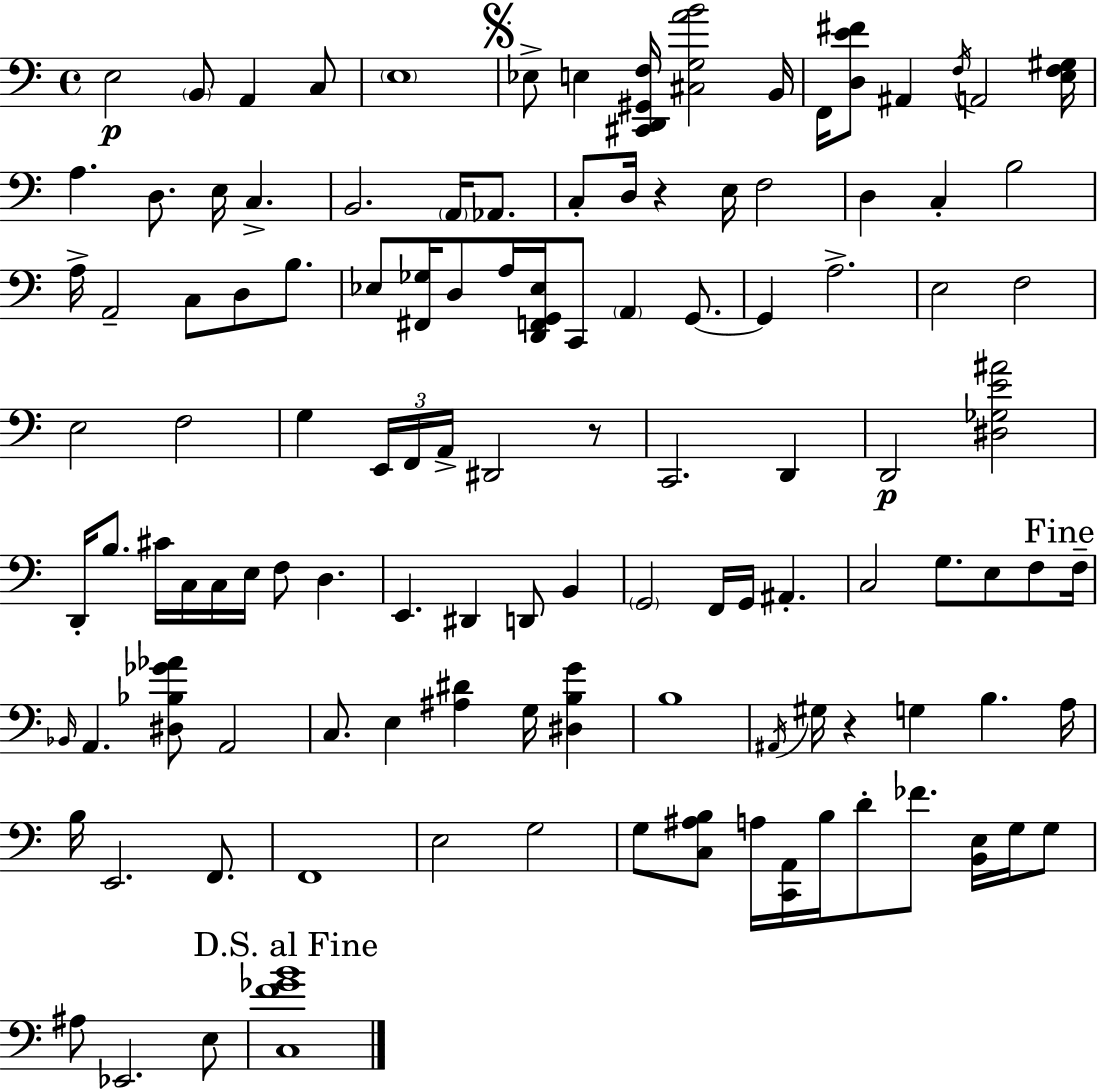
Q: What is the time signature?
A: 4/4